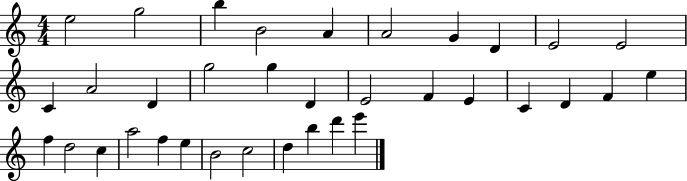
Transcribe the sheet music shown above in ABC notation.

X:1
T:
M:4/4
L:1/8
K:C
e4 g4 | b2 B4 A2 | A4 G2 D2 | E4 E4 |
C2 A4 D2 | g4 g2 D2 | E4 F2 E2 | C2 D2 F2 e2 |
f2 d4 c2 | a4 f2 e2 | B4 c4 | d2 b2 d'2 e'2 |]